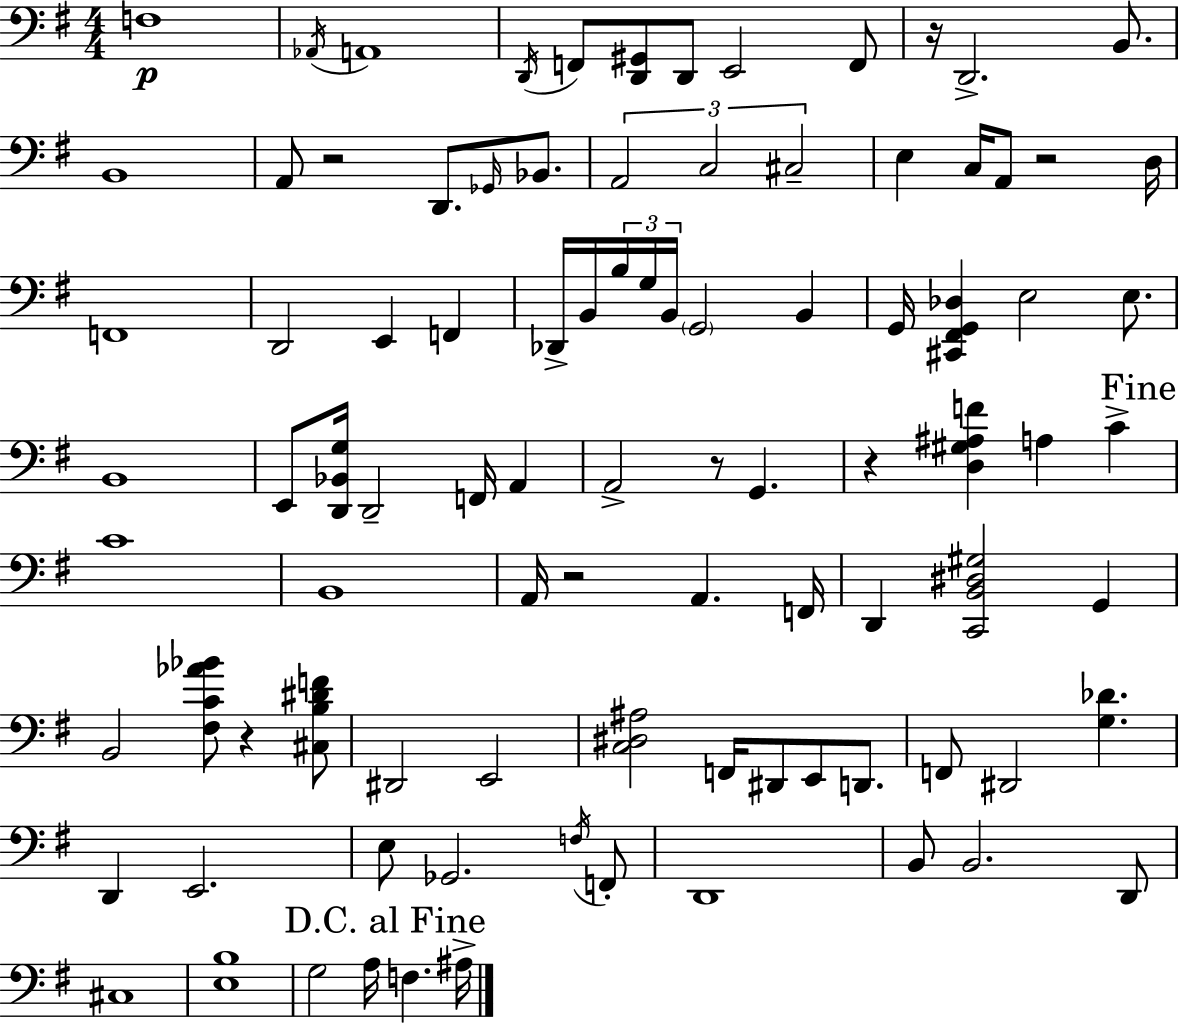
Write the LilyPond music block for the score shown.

{
  \clef bass
  \numericTimeSignature
  \time 4/4
  \key e \minor
  f1\p | \acciaccatura { aes,16 } a,1 | \acciaccatura { d,16 } f,8 <d, gis,>8 d,8 e,2 f,8 | r16 d,2.-> b,8. | \break b,1 | a,8 r2 d,8. \grace { ges,16 } bes,8. | \tuplet 3/2 { a,2 c2 cis2-- } | e4 c16 a,8 r2 d16 | \break f,1 | d,2 e,4 f,4 | des,16-> b,16 \tuplet 3/2 { b16 g16 b,16 } \parenthesize g,2 b,4 | g,16 <cis, fis, g, des>4 e2 e8. | \break b,1 | e,8 <d, bes, g>16 d,2-- f,16 a,4 | a,2-> r8 g,4. | r4 <d gis ais f'>4 a4 c'4-> | \break \once \override Score.RehearsalMark.break-visibility = #begin-of-line-invisible \once \override Score.RehearsalMark.self-alignment-X = #RIGHT \mark "Fine" c'1 | b,1 | a,16 r2 a,4. f,16 | d,4 <c, b, dis gis>2 g,4 | \break b,2 <fis c' aes' bes'>8 r4 <cis b dis' f'>8 | dis,2 e,2 | <c dis ais>2 f,16 dis,8 e,8 d,8. | f,8 dis,2 <g des'>4. | \break d,4 e,2. | e8 ges,2. \acciaccatura { f16 } f,8-. | d,1 | b,8 b,2. d,8 | \break cis1 | <e b>1 | g2 a16 f4. ais16-> | \once \override Score.RehearsalMark.break-visibility = #begin-of-line-invisible \once \override Score.RehearsalMark.self-alignment-X = #RIGHT \mark "D.C. al Fine" \bar "|."
}